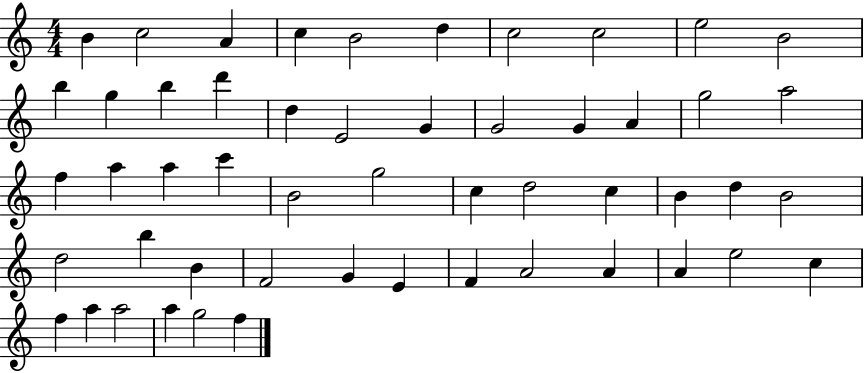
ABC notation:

X:1
T:
M:4/4
L:1/8
K:C
B2 c4 A2 | c2 B4 d2 | c4 c4 | e4 B4 |
b2 g2 b2 d'2 | d2 E4 G2 | G4 G2 A2 | g4 a4 |
f2 a2 a2 c'2 | B4 g4 | c2 d4 c2 | B2 d2 B4 |
d4 b2 B2 | F4 G2 E2 | F2 A4 A2 | A2 e4 c2 |
f2 a2 a4 | a2 g4 f2 |]